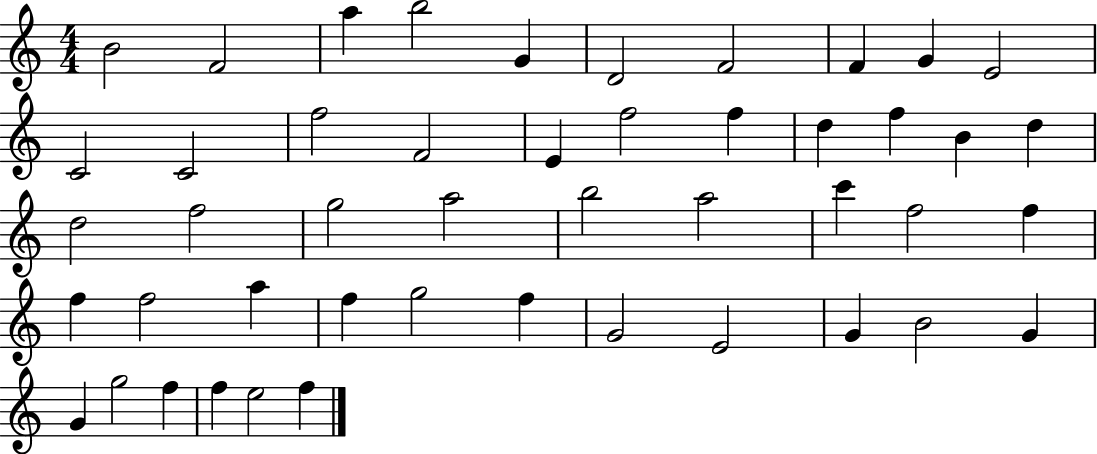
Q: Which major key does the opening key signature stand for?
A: C major